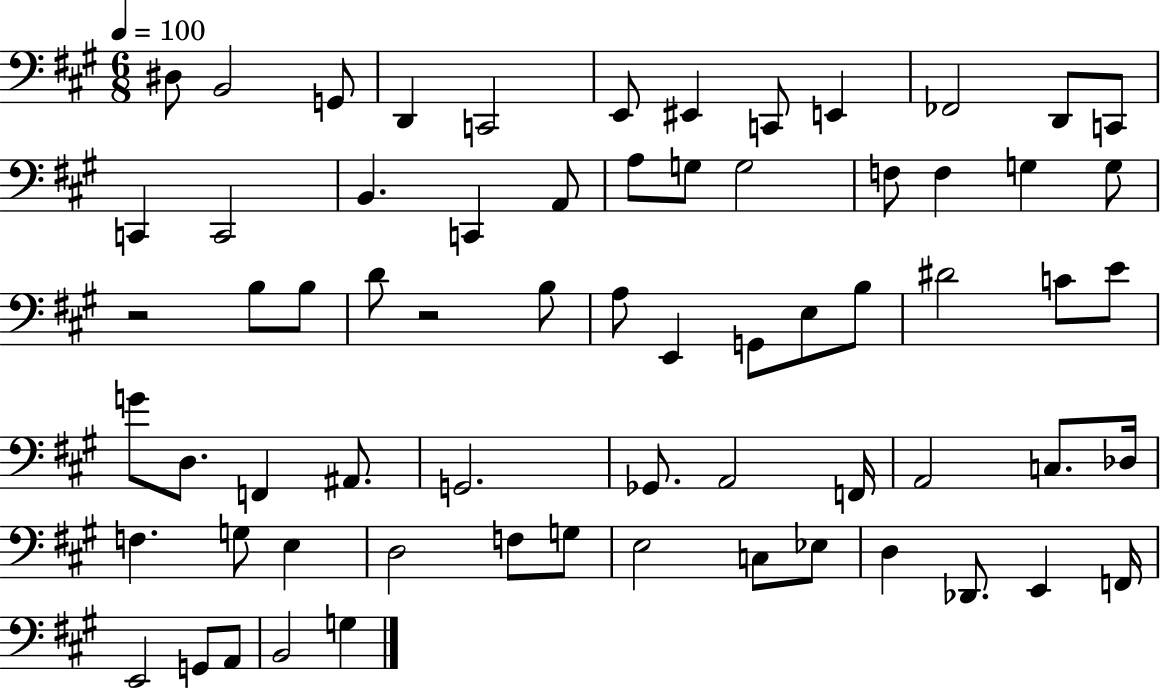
X:1
T:
M:6/8
L:1/8
Q:1/4=100
K:A clef=bass
^D, B,,4 =G,, | D,,2 =C,,4 | E,, ^E,,2 =C,, =E,,2 | _F,,4 D,, =C,, |
=C,,2 =C,,4 | B,,3 =C,,2 A,, | A, =G, =G,4 | =F, =F,2 =G,2 =G, |
z4 B, B, | D z4 B, | A, E,,2 =G,, E, B, | ^D4 =C E |
=G D,3/2 =F,,2 ^A,,3/2 | =G,,6 | _G,,3/2 A,,4 =F,,/2 | A,,4 =C,3/2 _D,/2 |
=F,3 =G, E,2 | D,4 =F, =G, | E,4 =C, _E, | D,2 _D,,3/2 E,,2 =F,,/2 |
E,,4 =G,, A,, | B,,4 =G,2 |]